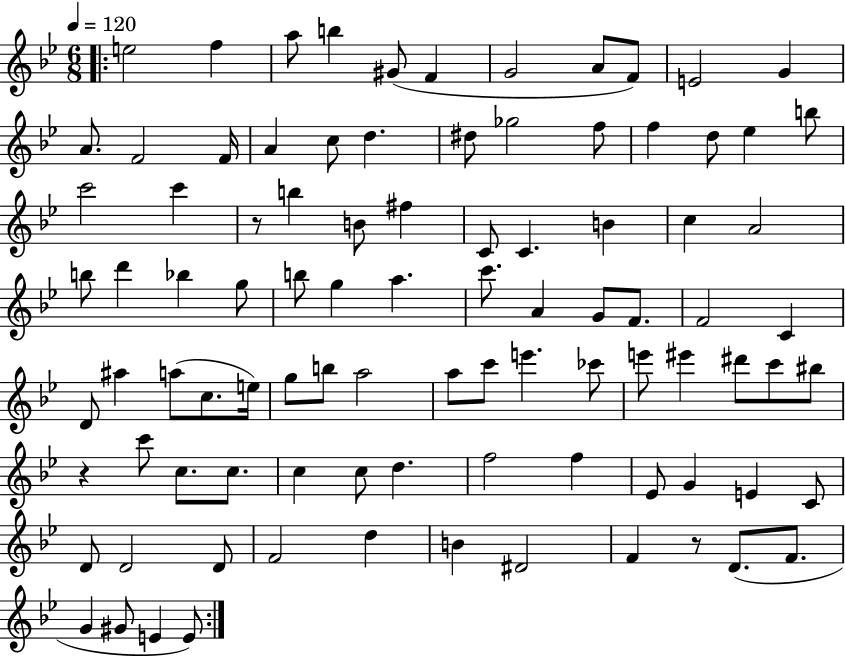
{
  \clef treble
  \numericTimeSignature
  \time 6/8
  \key bes \major
  \tempo 4 = 120
  \repeat volta 2 { \bar ".|:" e''2 f''4 | a''8 b''4 gis'8( f'4 | g'2 a'8 f'8) | e'2 g'4 | \break a'8. f'2 f'16 | a'4 c''8 d''4. | dis''8 ges''2 f''8 | f''4 d''8 ees''4 b''8 | \break c'''2 c'''4 | r8 b''4 b'8 fis''4 | c'8 c'4. b'4 | c''4 a'2 | \break b''8 d'''4 bes''4 g''8 | b''8 g''4 a''4. | c'''8. a'4 g'8 f'8. | f'2 c'4 | \break d'8 ais''4 a''8( c''8. e''16) | g''8 b''8 a''2 | a''8 c'''8 e'''4. ces'''8 | e'''8 eis'''4 dis'''8 c'''8 bis''8 | \break r4 c'''8 c''8. c''8. | c''4 c''8 d''4. | f''2 f''4 | ees'8 g'4 e'4 c'8 | \break d'8 d'2 d'8 | f'2 d''4 | b'4 dis'2 | f'4 r8 d'8.( f'8. | \break g'4 gis'8 e'4 e'8) | }
}